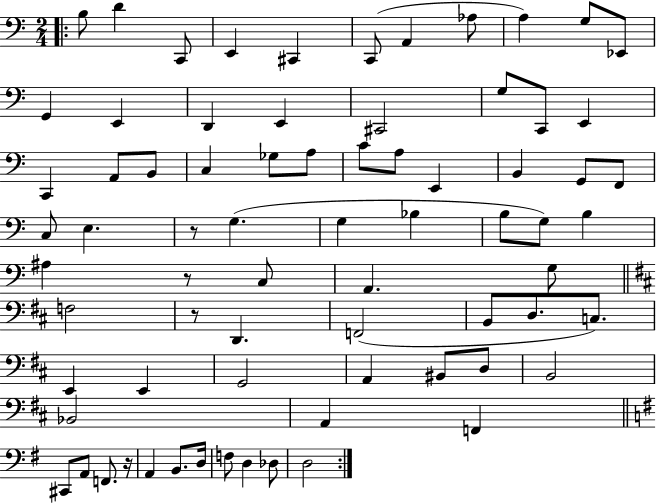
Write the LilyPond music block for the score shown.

{
  \clef bass
  \numericTimeSignature
  \time 2/4
  \key c \major
  \repeat volta 2 { \bar ".|:" b8 d'4 c,8 | e,4 cis,4 | c,8( a,4 aes8 | a4) g8 ees,8 | \break g,4 e,4 | d,4 e,4 | cis,2 | g8 c,8 e,4 | \break c,4 a,8 b,8 | c4 ges8 a8 | c'8 a8 e,4 | b,4 g,8 f,8 | \break c8 e4. | r8 g4.( | g4 bes4 | b8 g8) b4 | \break ais4 r8 c8 | a,4. g8 | \bar "||" \break \key b \minor f2 | r8 d,4. | f,2( | b,8 d8. c8.) | \break e,4 e,4 | g,2 | a,4 bis,8 d8 | b,2 | \break bes,2 | a,4 f,4 | \bar "||" \break \key e \minor cis,8 a,8 f,8. r16 | a,4 b,8. d16 | f8 d4 des8 | d2 | \break }
}